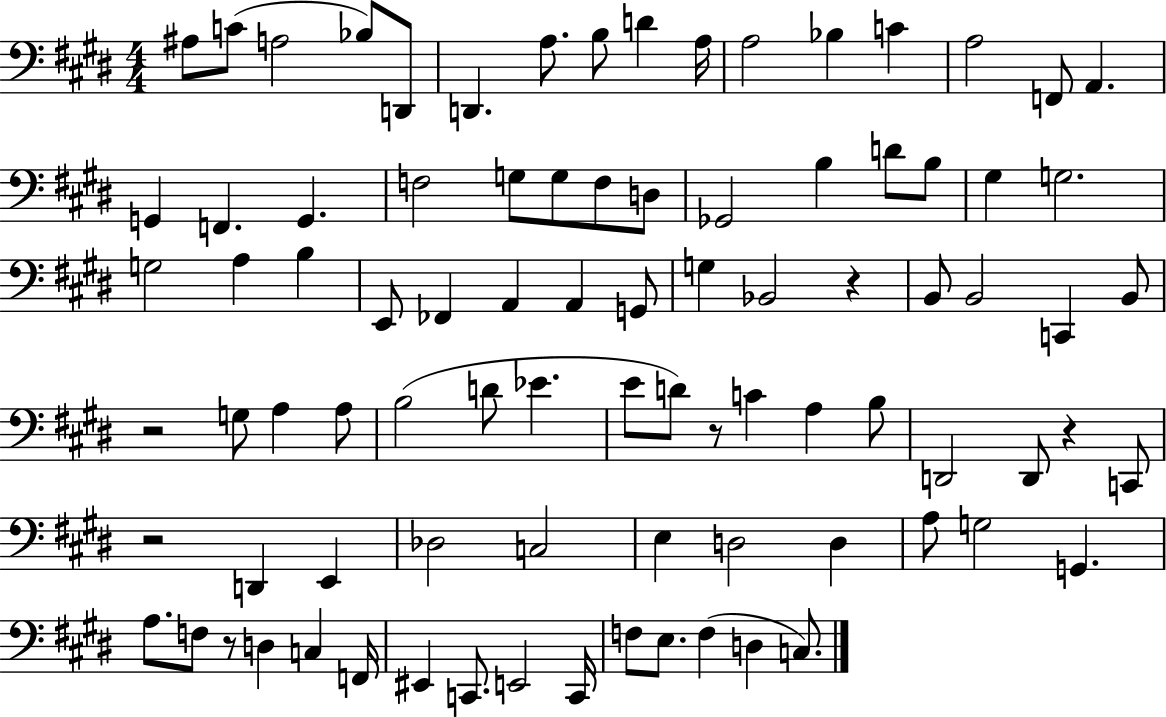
{
  \clef bass
  \numericTimeSignature
  \time 4/4
  \key e \major
  ais8 c'8( a2 bes8) d,8 | d,4. a8. b8 d'4 a16 | a2 bes4 c'4 | a2 f,8 a,4. | \break g,4 f,4. g,4. | f2 g8 g8 f8 d8 | ges,2 b4 d'8 b8 | gis4 g2. | \break g2 a4 b4 | e,8 fes,4 a,4 a,4 g,8 | g4 bes,2 r4 | b,8 b,2 c,4 b,8 | \break r2 g8 a4 a8 | b2( d'8 ees'4. | e'8 d'8) r8 c'4 a4 b8 | d,2 d,8 r4 c,8 | \break r2 d,4 e,4 | des2 c2 | e4 d2 d4 | a8 g2 g,4. | \break a8. f8 r8 d4 c4 f,16 | eis,4 c,8. e,2 c,16 | f8 e8. f4( d4 c8.) | \bar "|."
}